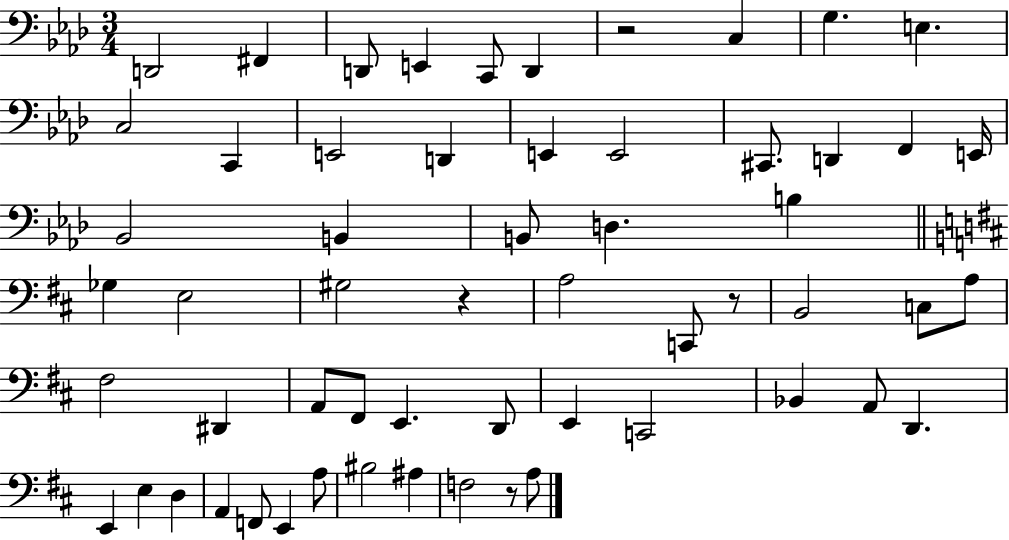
{
  \clef bass
  \numericTimeSignature
  \time 3/4
  \key aes \major
  d,2 fis,4 | d,8 e,4 c,8 d,4 | r2 c4 | g4. e4. | \break c2 c,4 | e,2 d,4 | e,4 e,2 | cis,8. d,4 f,4 e,16 | \break bes,2 b,4 | b,8 d4. b4 | \bar "||" \break \key d \major ges4 e2 | gis2 r4 | a2 c,8 r8 | b,2 c8 a8 | \break fis2 dis,4 | a,8 fis,8 e,4. d,8 | e,4 c,2 | bes,4 a,8 d,4. | \break e,4 e4 d4 | a,4 f,8 e,4 a8 | bis2 ais4 | f2 r8 a8 | \break \bar "|."
}